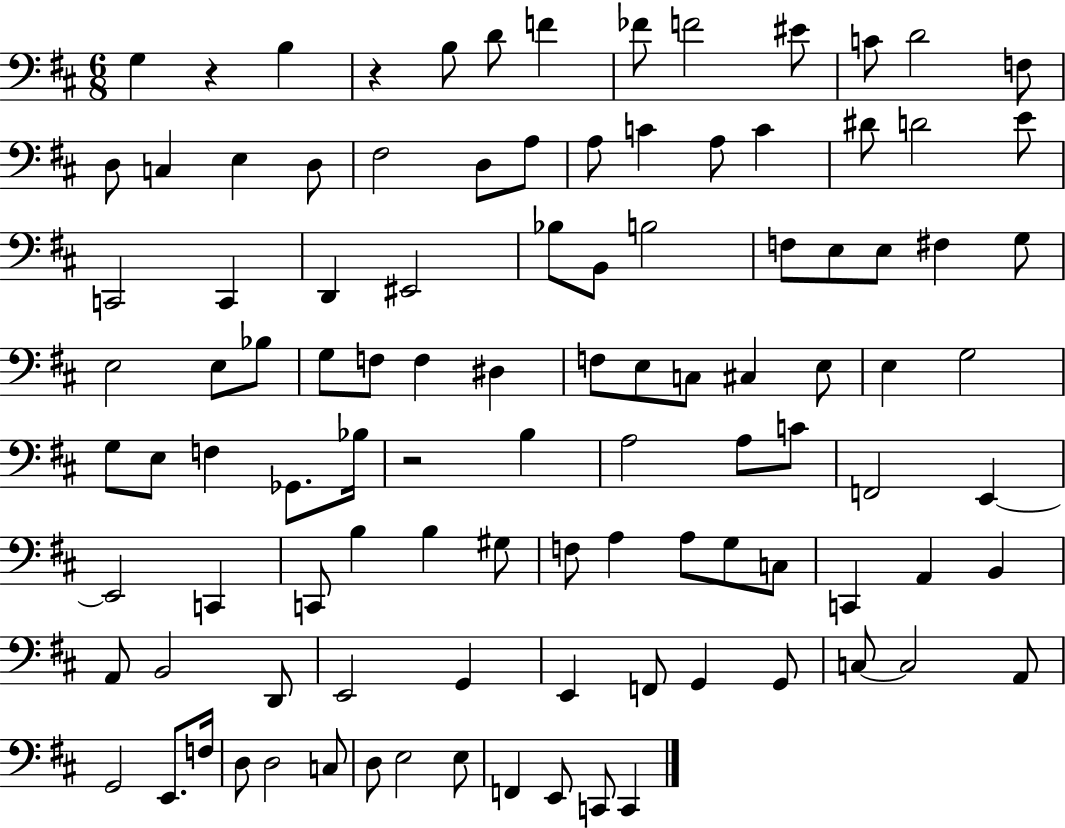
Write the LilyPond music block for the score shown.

{
  \clef bass
  \numericTimeSignature
  \time 6/8
  \key d \major
  g4 r4 b4 | r4 b8 d'8 f'4 | fes'8 f'2 eis'8 | c'8 d'2 f8 | \break d8 c4 e4 d8 | fis2 d8 a8 | a8 c'4 a8 c'4 | dis'8 d'2 e'8 | \break c,2 c,4 | d,4 eis,2 | bes8 b,8 b2 | f8 e8 e8 fis4 g8 | \break e2 e8 bes8 | g8 f8 f4 dis4 | f8 e8 c8 cis4 e8 | e4 g2 | \break g8 e8 f4 ges,8. bes16 | r2 b4 | a2 a8 c'8 | f,2 e,4~ | \break e,2 c,4 | c,8 b4 b4 gis8 | f8 a4 a8 g8 c8 | c,4 a,4 b,4 | \break a,8 b,2 d,8 | e,2 g,4 | e,4 f,8 g,4 g,8 | c8~ c2 a,8 | \break g,2 e,8. f16 | d8 d2 c8 | d8 e2 e8 | f,4 e,8 c,8 c,4 | \break \bar "|."
}